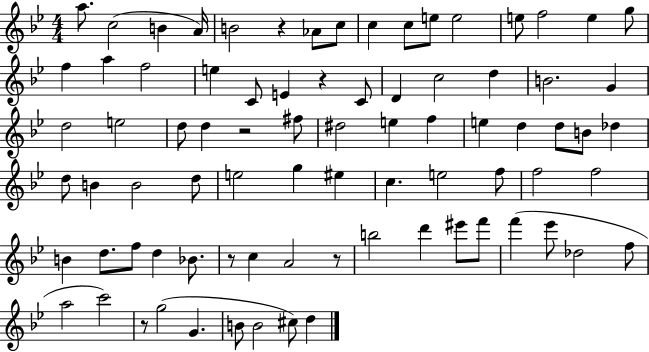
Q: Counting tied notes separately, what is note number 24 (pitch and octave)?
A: C5